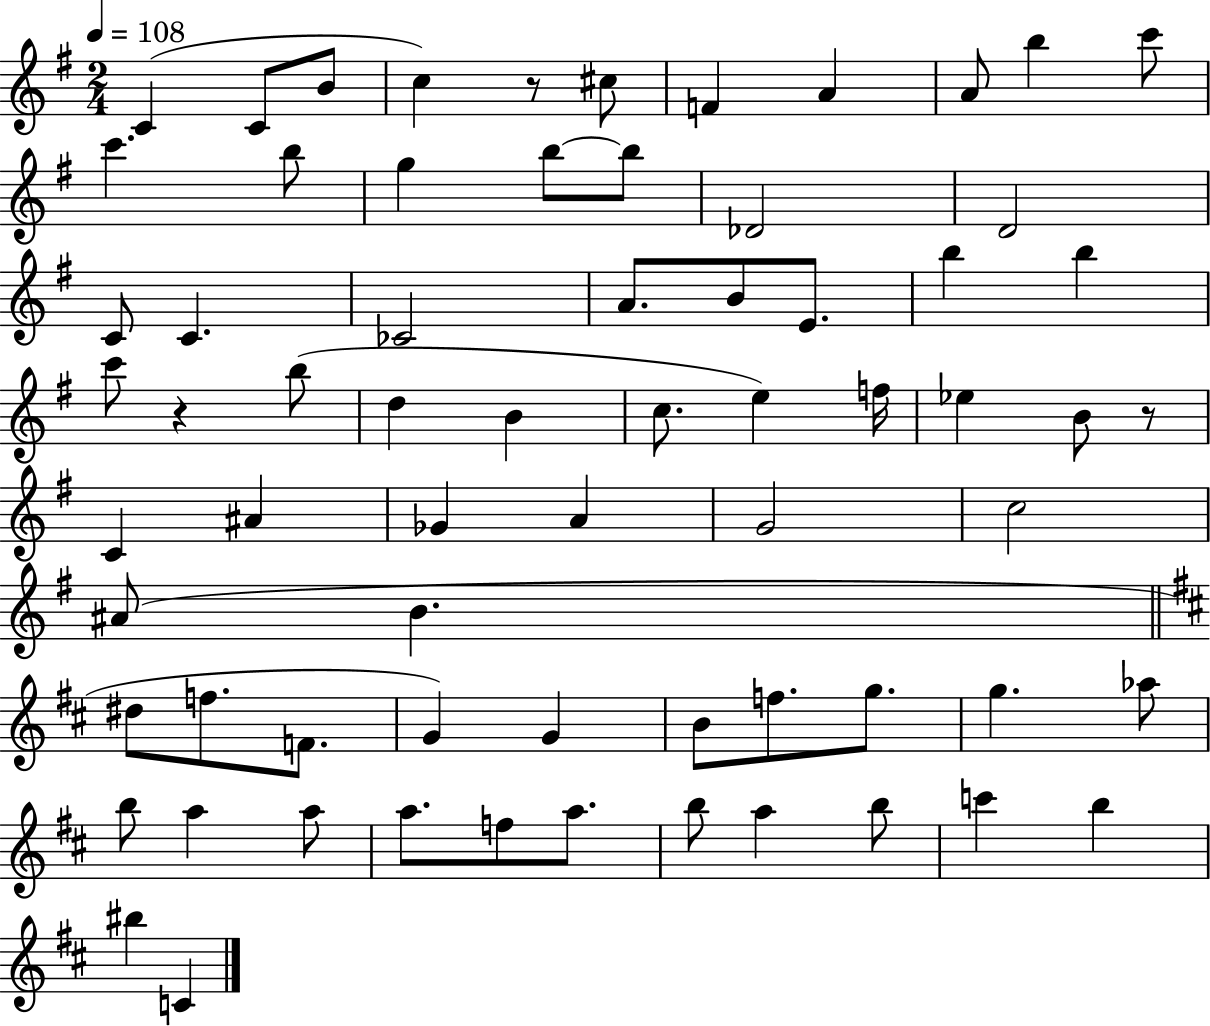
C4/q C4/e B4/e C5/q R/e C#5/e F4/q A4/q A4/e B5/q C6/e C6/q. B5/e G5/q B5/e B5/e Db4/h D4/h C4/e C4/q. Cb4/h A4/e. B4/e E4/e. B5/q B5/q C6/e R/q B5/e D5/q B4/q C5/e. E5/q F5/s Eb5/q B4/e R/e C4/q A#4/q Gb4/q A4/q G4/h C5/h A#4/e B4/q. D#5/e F5/e. F4/e. G4/q G4/q B4/e F5/e. G5/e. G5/q. Ab5/e B5/e A5/q A5/e A5/e. F5/e A5/e. B5/e A5/q B5/e C6/q B5/q B#5/q C4/q